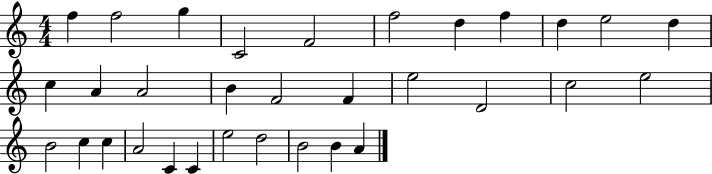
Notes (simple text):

F5/q F5/h G5/q C4/h F4/h F5/h D5/q F5/q D5/q E5/h D5/q C5/q A4/q A4/h B4/q F4/h F4/q E5/h D4/h C5/h E5/h B4/h C5/q C5/q A4/h C4/q C4/q E5/h D5/h B4/h B4/q A4/q